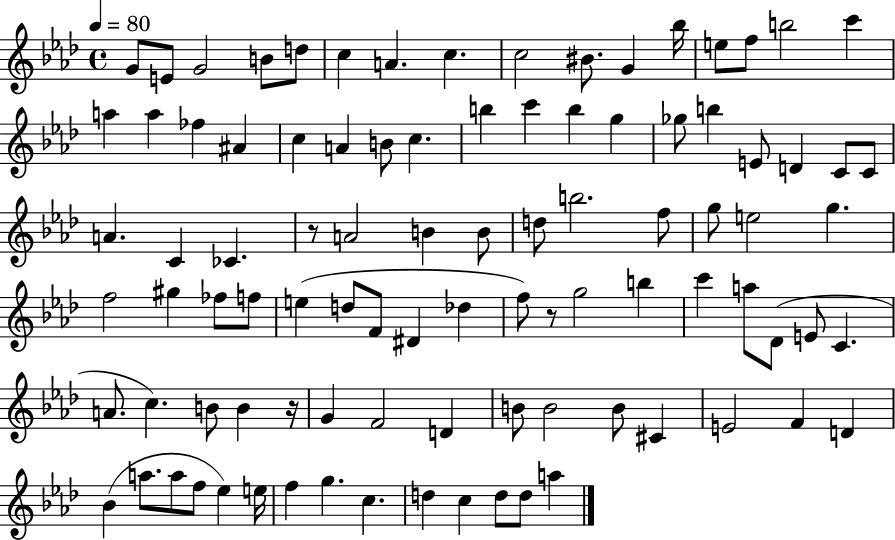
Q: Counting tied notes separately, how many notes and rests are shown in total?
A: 94